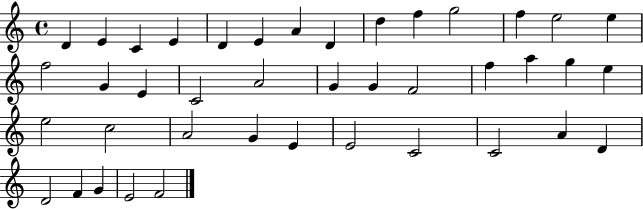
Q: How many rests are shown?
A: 0